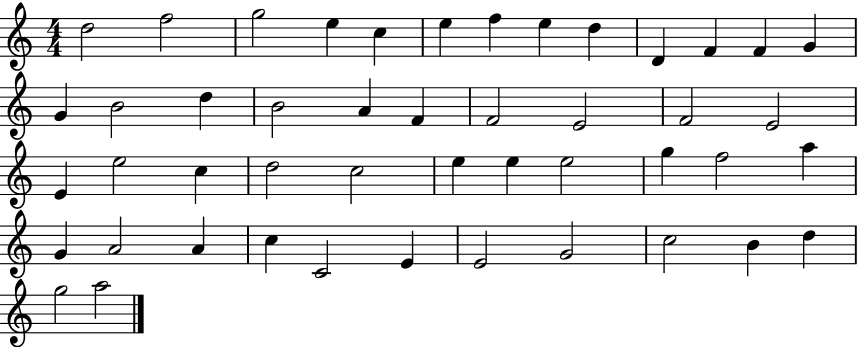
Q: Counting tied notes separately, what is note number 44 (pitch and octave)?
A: B4